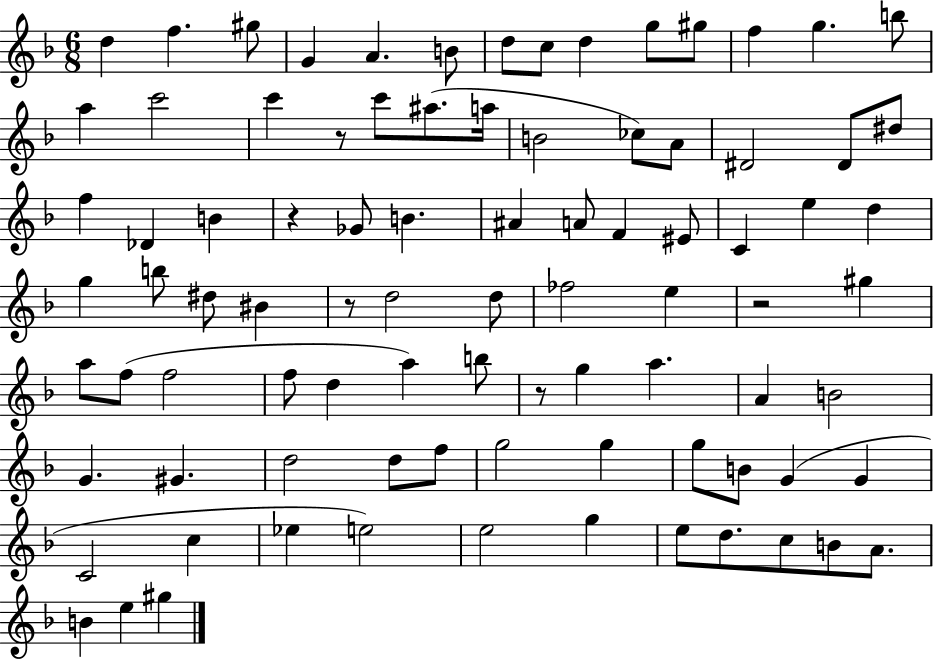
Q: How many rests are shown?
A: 5